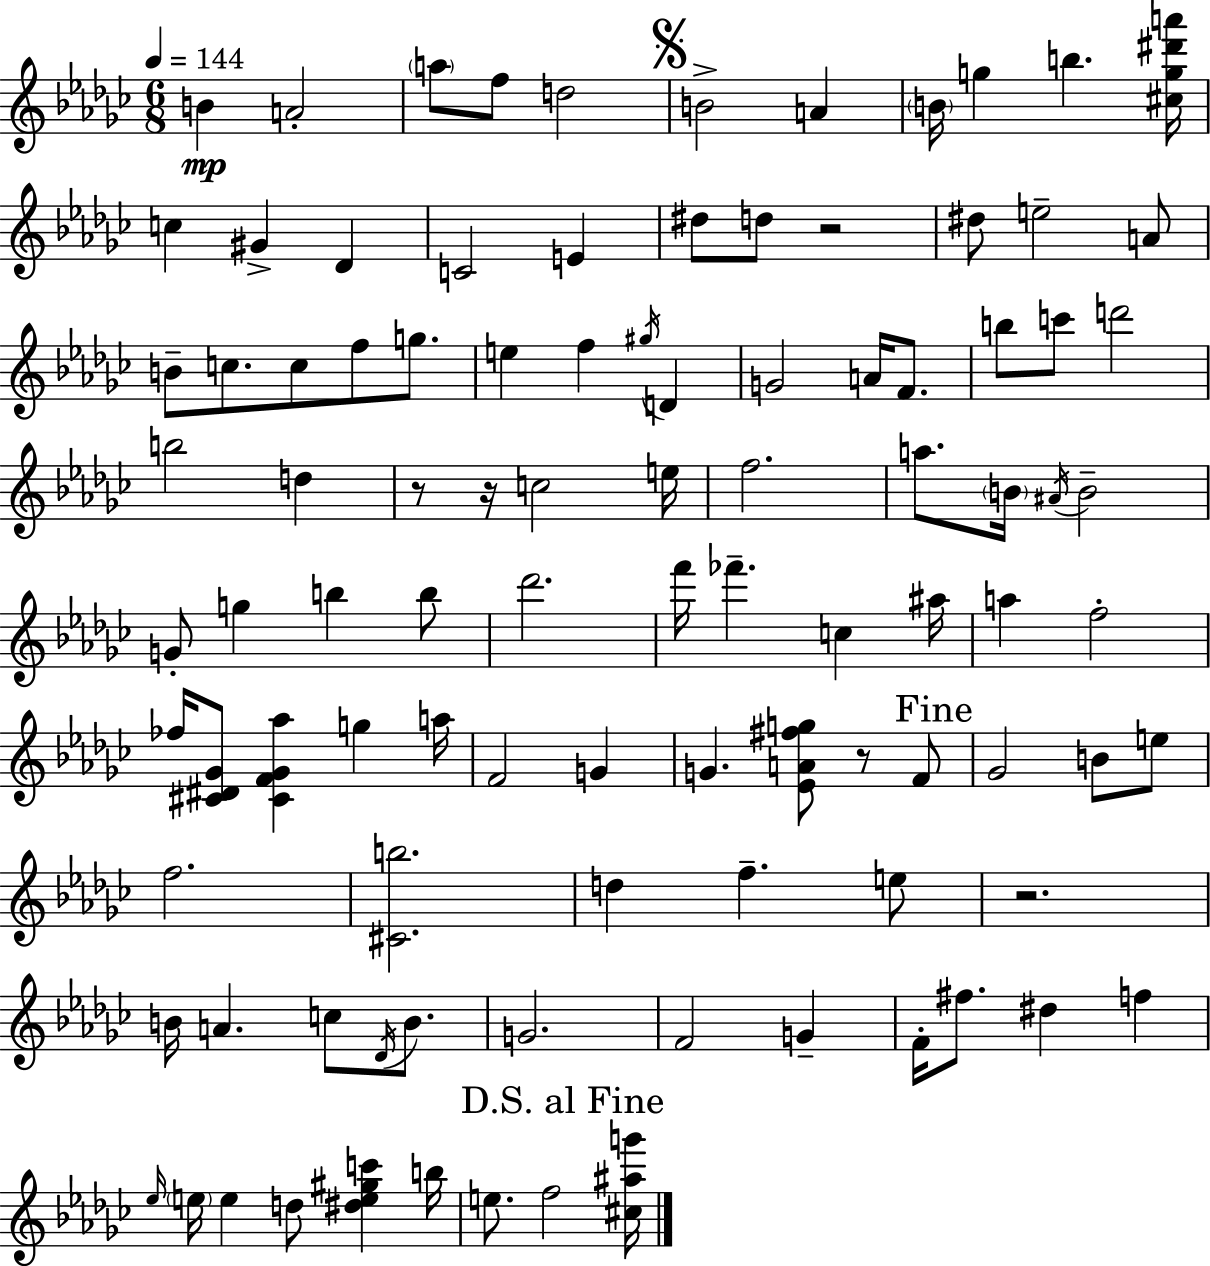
B4/q A4/h A5/e F5/e D5/h B4/h A4/q B4/s G5/q B5/q. [C#5,G5,D#6,A6]/s C5/q G#4/q Db4/q C4/h E4/q D#5/e D5/e R/h D#5/e E5/h A4/e B4/e C5/e. C5/e F5/e G5/e. E5/q F5/q {G#5/s} D4/q G4/h A4/s F4/e. B5/e C6/e D6/h B5/h D5/q R/e R/s C5/h E5/s F5/h. A5/e. B4/s {A#4/s} B4/h G4/e G5/q B5/q B5/e Db6/h. F6/s Fb6/q. C5/q A#5/s A5/q F5/h Fb5/s [C#4,D#4,Gb4]/e [C#4,F4,Gb4,Ab5]/q G5/q A5/s F4/h G4/q G4/q. [Eb4,A4,F#5,G5]/e R/e F4/e Gb4/h B4/e E5/e F5/h. [C#4,B5]/h. D5/q F5/q. E5/e R/h. B4/s A4/q. C5/e {Db4/s} B4/e. G4/h. F4/h G4/q F4/s F#5/e. D#5/q F5/q {Eb5/s} E5/s E5/q D5/e [D#5,E5,G#5,C6]/q B5/s E5/e. F5/h [C#5,A#5,G6]/s